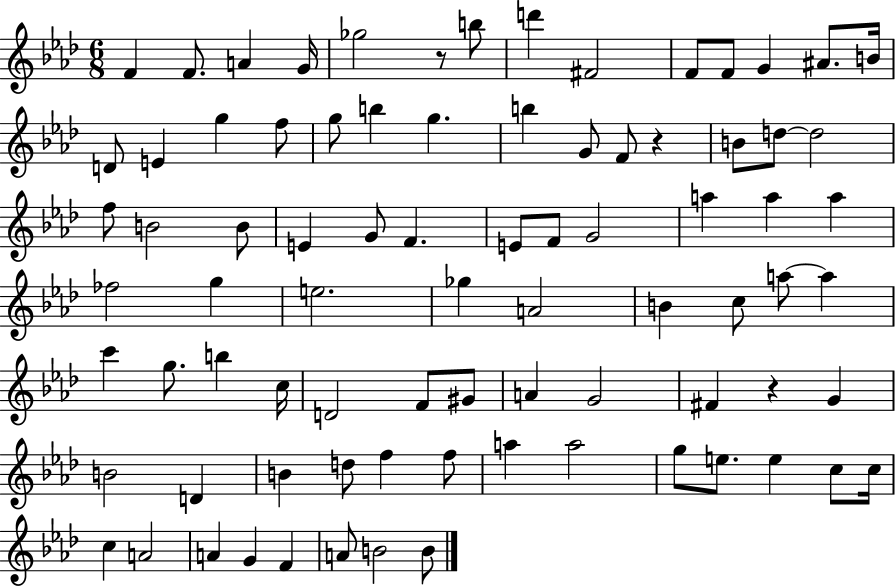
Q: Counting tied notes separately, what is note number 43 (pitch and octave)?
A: A4